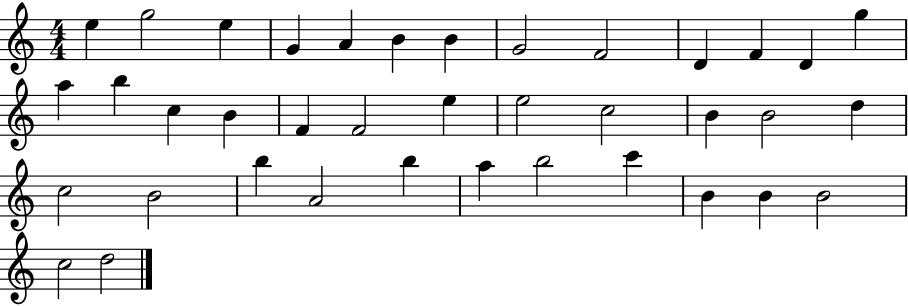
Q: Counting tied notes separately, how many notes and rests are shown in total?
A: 38